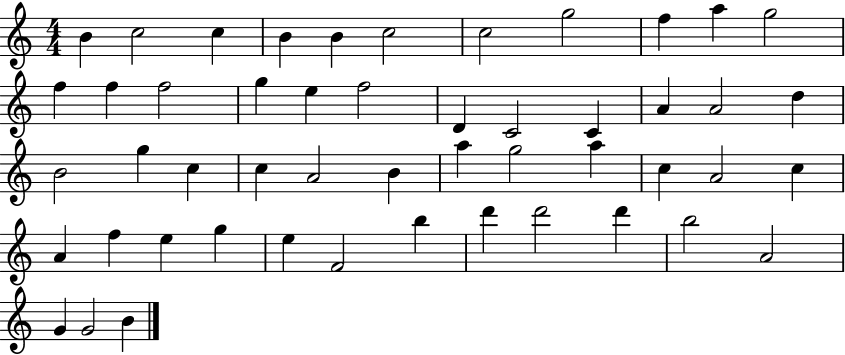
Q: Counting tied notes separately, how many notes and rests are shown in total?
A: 50